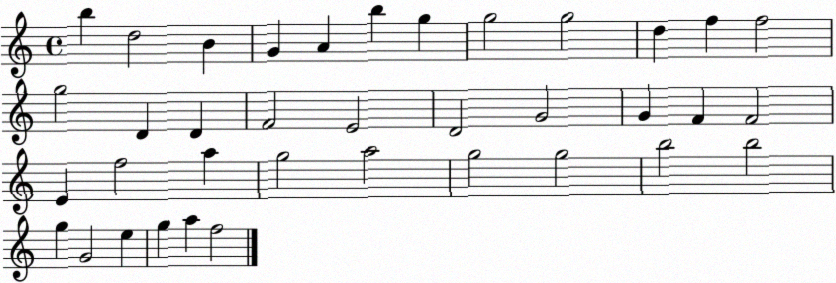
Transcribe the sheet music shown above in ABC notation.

X:1
T:
M:C
L:1/8
K:C
b2 d4 B2 | G2 A2 b2 g2 | g4 g4 | d2 f2 f4 |
g4 D2 D2 | F4 E4 | D4 G4 | G2 F2 F4 |
E2 f4 a2 | g4 a4 | g4 g4 | b4 b4 |
g2 G4 e2 | g2 a2 f4 |]